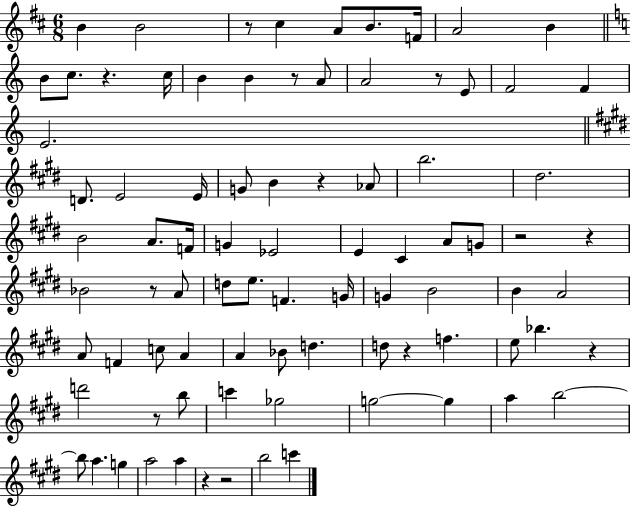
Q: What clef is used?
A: treble